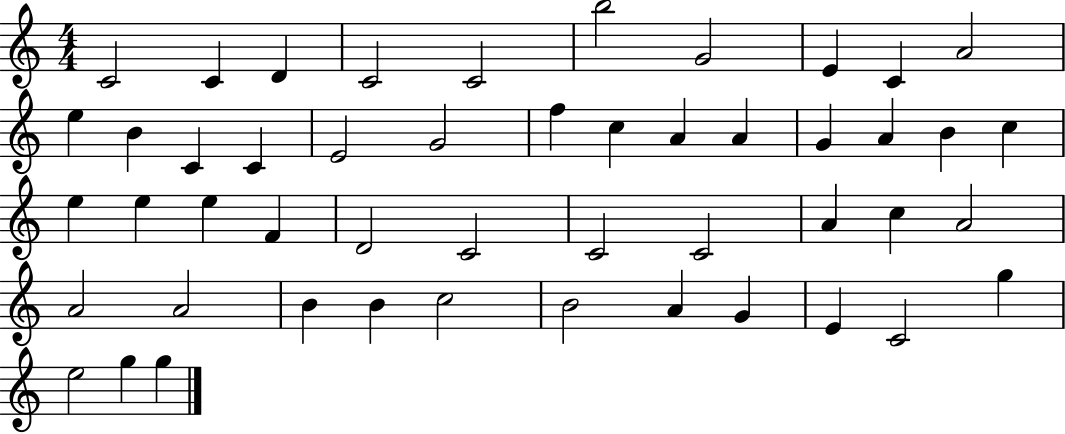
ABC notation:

X:1
T:
M:4/4
L:1/8
K:C
C4 C2 D2 | C4 C4 | b4 G4 | E2 C2 A4 |
e2 B2 C2 C2 | E4 G4 | f2 c2 A2 A2 | G2 A2 B2 c2 |
e2 e2 e2 F2 | D4 C4 | C4 C4 | A2 c2 A4 |
A4 A4 | B2 B2 c4 | B4 A2 G2 | E2 C4 g2 |
e4 g2 g2 |]